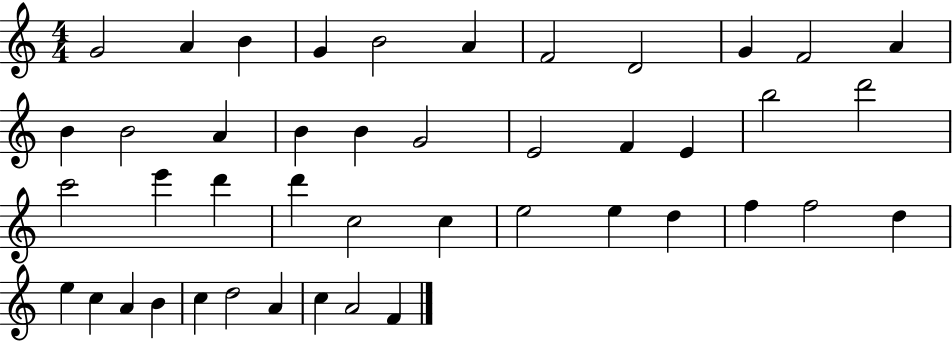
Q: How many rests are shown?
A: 0